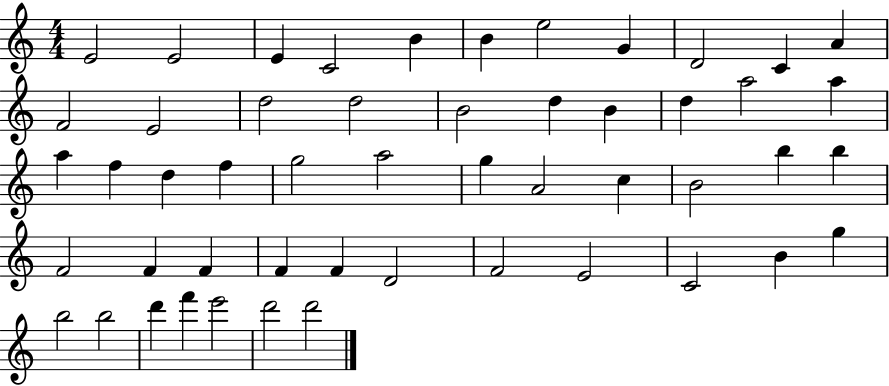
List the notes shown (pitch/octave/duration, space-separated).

E4/h E4/h E4/q C4/h B4/q B4/q E5/h G4/q D4/h C4/q A4/q F4/h E4/h D5/h D5/h B4/h D5/q B4/q D5/q A5/h A5/q A5/q F5/q D5/q F5/q G5/h A5/h G5/q A4/h C5/q B4/h B5/q B5/q F4/h F4/q F4/q F4/q F4/q D4/h F4/h E4/h C4/h B4/q G5/q B5/h B5/h D6/q F6/q E6/h D6/h D6/h